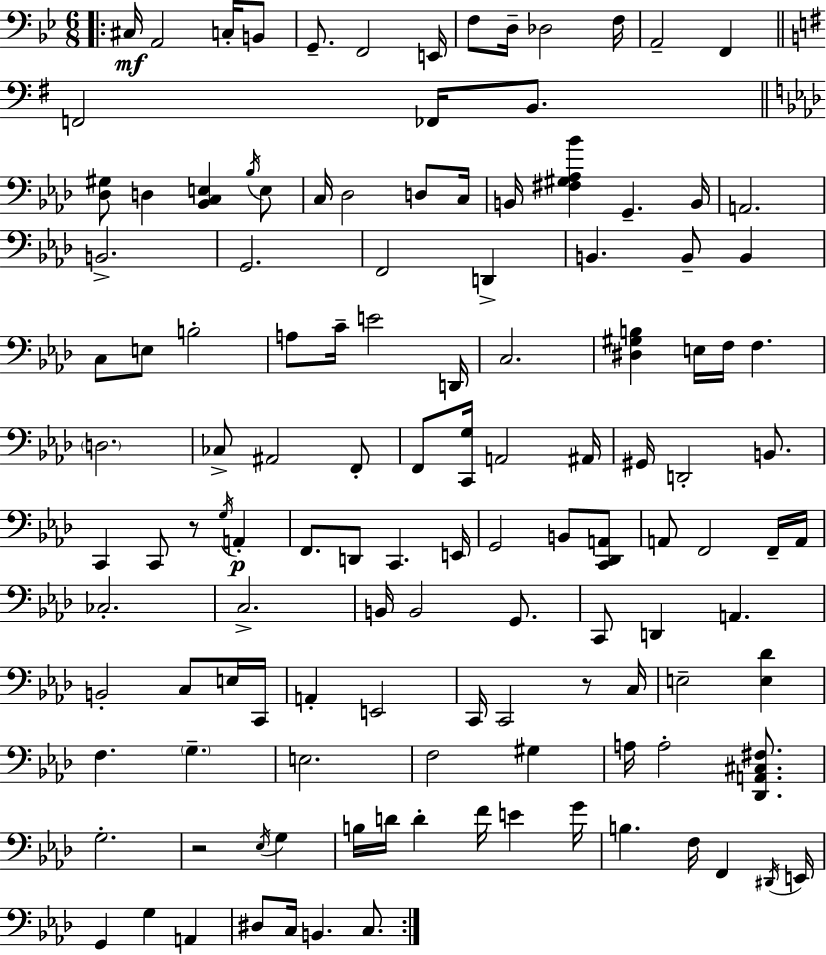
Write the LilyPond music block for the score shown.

{
  \clef bass
  \numericTimeSignature
  \time 6/8
  \key bes \major
  \repeat volta 2 { \bar ".|:" cis16\mf a,2 c16-. b,8 | g,8.-- f,2 e,16 | f8 d16-- des2 f16 | a,2-- f,4 | \break \bar "||" \break \key e \minor f,2 fes,16 b,8. | \bar "||" \break \key f \minor <des gis>8 d4 <bes, c e>4 \acciaccatura { bes16 } e8 | c16 des2 d8 c16 | b,16 <fis gis aes bes'>4 g,4.-- b,16 | a,2. | \break b,2.-> | g,2. | f,2 d,4-> | b,4. b,8-- b,4 | \break c8 e8 b2-. | a8 c'16-- e'2 d,16 | c2. | <dis gis b>4 e16 f16 f4. | \break \parenthesize d2. | ces8-> ais,2 f,8-. | f,8 <c, g>16 a,2 ais,16 | gis,16 d,2-. b,8. | \break c,4 c,8 r8 \acciaccatura { g16 }\p a,4-. | f,8. d,8 c,4. e,16 | g,2 b,8 <c, des, a,>8 | a,8 f,2 f,16-- a,16 | \break ces2.-. | c2.-> | b,16 b,2 g,8. | c,8 d,4 a,4. | \break b,2-. c8 e16 c,16 | a,4-. e,2 | c,16 c,2 r8 c16 | e2-- <e des'>4 | \break f4. \parenthesize g4.-- | e2. | f2 gis4 | a16 a2-. <des, a, cis fis>8. | \break g2.-. | r2 \acciaccatura { ees16 } g4 | b16 d'16 d'4-. f'16 e'4 g'16 | b4. f16 f,4 \acciaccatura { dis,16 } e,16 | \break g,4 g4 a,4 | dis8 c16 b,4. c8. | }
}